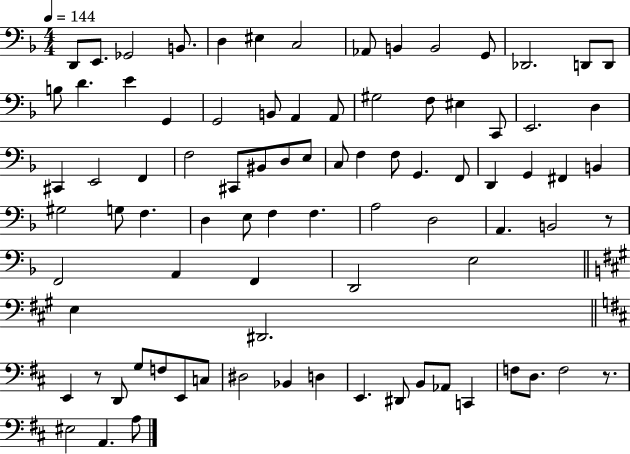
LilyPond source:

{
  \clef bass
  \numericTimeSignature
  \time 4/4
  \key f \major
  \tempo 4 = 144
  d,8 e,8. ges,2 b,8. | d4 eis4 c2 | aes,8 b,4 b,2 g,8 | des,2. d,8 d,8 | \break b8 d'4. e'4 g,4 | g,2 b,8 a,4 a,8 | gis2 f8 eis4 c,8 | e,2. d4 | \break cis,4 e,2 f,4 | f2 cis,8 bis,8 d8 e8 | c8 f4 f8 g,4. f,8 | d,4 g,4 fis,4 b,4 | \break gis2 g8 f4. | d4 e8 f4 f4. | a2 d2 | a,4. b,2 r8 | \break f,2 a,4 f,4 | d,2 e2 | \bar "||" \break \key a \major e4 dis,2. | \bar "||" \break \key d \major e,4 r8 d,8 g8 f8 e,8 c8 | dis2 bes,4 d4 | e,4. dis,8 b,8 aes,8 c,4 | f8 d8. f2 r8. | \break eis2 a,4. a8 | \bar "|."
}